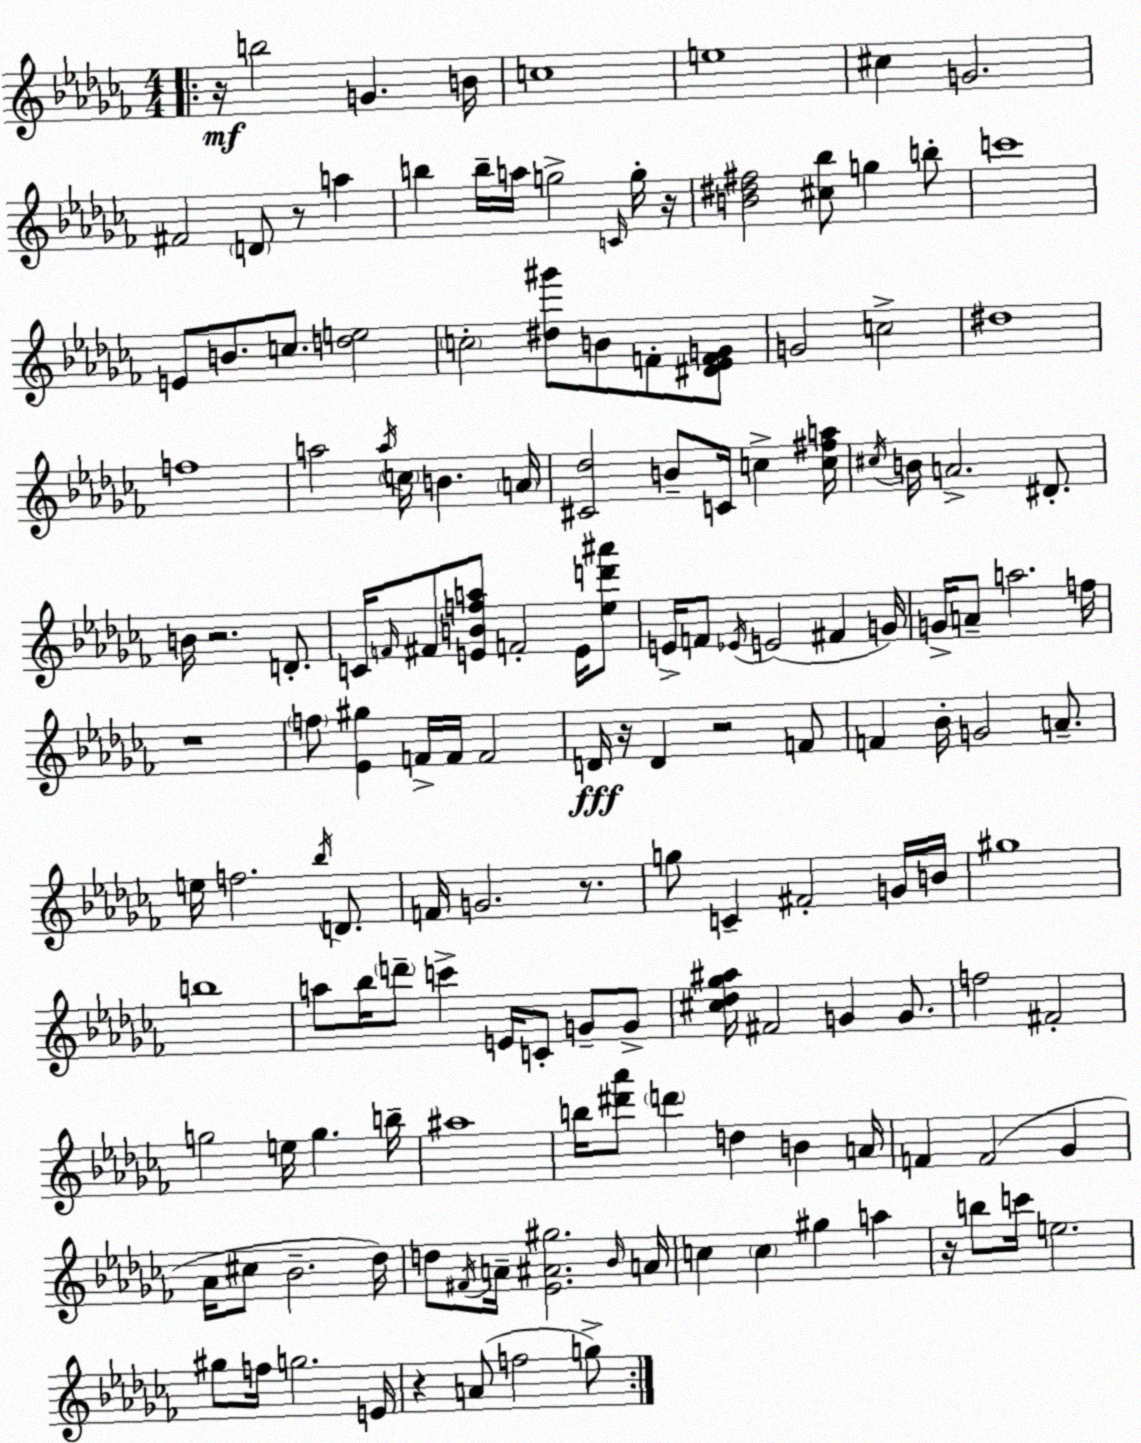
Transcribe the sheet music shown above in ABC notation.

X:1
T:
M:4/4
L:1/8
K:Abm
|: !mf!z/2 =b4 =G3 =B/2 | =c8 | =e8 | ^c2 =G6 |
^F4 =D z =a2 | =b2 !tenuto!=b/2 =a/2 !accent!=g4 {=C/2} .=g/2 z/2 | [=B^d^f]4 [^c_b] =g2 .=b | =c'8 |
=E =B3/2 =c3/2 [=d=e]4 | .=c4 [^d^g'] =B .=F [^DE=F=G] | =G4 !accent!=c4 | ^d8 |
=f8 | =a4 {/=a/2} =c/2 =B3 =A/2 | [^Cd]4 !tenuto!=B =C/2 !accent!=c2 [=c^f=a]/2 | {/^c/2} =B/2 !accent!=A6 .^D3/2 |
=B/2 z6 .=D3/2 | =C/2 {=F/2} ^F [=E=B=f=a] .=F4 =E/2 [_e=d'^a'] | !accent!=E/2 =F {/_E/2} (=E4 ^F2 =G/2) | !accent!=G/2 !tenuto!=A =a6 =f/2 |
z8 | =f [E^g]2 !accent!=F/2 =F/2 =F4 | !fff!=D/2 z/2 =D2 z4 =F | =F2 .B/2 =G4 !tenuto!=A3/2 |
=e/2 =f6 {/b/2} =D3/2 | =F/2 =G6 z3/2 | =g !tenuto!=C2 .^F4 =G/2 =B/2 | ^g8 |
=b8 | =a b/2 !tenuto!=d' !accent!=c'2 =E/2 .=C !tenuto!=G !accent!=G | [^cdg^a]/2 ^F4 =G2 =G3/2 | =f4 .^F4 |
=g4 =e/2 =g3 !tenuto!=b/2 | ^a8 | =b/2 [^d'a'] =d'2 =d2 =B2 =A/2 | =F2 (=F4 G2 |
A/2 ^c !tenuto!B6 d/2) | =d {/^F/2} !tenuto!=A/2 [E^A^g]6 {B/2} =A/2 | =c2 =c2 ^g2 =a2 | z/2 =b =c'/2 =e6 |
^g =f/2 =g6 =E/2 | z2 (=A =f4 !accent!=g) :|